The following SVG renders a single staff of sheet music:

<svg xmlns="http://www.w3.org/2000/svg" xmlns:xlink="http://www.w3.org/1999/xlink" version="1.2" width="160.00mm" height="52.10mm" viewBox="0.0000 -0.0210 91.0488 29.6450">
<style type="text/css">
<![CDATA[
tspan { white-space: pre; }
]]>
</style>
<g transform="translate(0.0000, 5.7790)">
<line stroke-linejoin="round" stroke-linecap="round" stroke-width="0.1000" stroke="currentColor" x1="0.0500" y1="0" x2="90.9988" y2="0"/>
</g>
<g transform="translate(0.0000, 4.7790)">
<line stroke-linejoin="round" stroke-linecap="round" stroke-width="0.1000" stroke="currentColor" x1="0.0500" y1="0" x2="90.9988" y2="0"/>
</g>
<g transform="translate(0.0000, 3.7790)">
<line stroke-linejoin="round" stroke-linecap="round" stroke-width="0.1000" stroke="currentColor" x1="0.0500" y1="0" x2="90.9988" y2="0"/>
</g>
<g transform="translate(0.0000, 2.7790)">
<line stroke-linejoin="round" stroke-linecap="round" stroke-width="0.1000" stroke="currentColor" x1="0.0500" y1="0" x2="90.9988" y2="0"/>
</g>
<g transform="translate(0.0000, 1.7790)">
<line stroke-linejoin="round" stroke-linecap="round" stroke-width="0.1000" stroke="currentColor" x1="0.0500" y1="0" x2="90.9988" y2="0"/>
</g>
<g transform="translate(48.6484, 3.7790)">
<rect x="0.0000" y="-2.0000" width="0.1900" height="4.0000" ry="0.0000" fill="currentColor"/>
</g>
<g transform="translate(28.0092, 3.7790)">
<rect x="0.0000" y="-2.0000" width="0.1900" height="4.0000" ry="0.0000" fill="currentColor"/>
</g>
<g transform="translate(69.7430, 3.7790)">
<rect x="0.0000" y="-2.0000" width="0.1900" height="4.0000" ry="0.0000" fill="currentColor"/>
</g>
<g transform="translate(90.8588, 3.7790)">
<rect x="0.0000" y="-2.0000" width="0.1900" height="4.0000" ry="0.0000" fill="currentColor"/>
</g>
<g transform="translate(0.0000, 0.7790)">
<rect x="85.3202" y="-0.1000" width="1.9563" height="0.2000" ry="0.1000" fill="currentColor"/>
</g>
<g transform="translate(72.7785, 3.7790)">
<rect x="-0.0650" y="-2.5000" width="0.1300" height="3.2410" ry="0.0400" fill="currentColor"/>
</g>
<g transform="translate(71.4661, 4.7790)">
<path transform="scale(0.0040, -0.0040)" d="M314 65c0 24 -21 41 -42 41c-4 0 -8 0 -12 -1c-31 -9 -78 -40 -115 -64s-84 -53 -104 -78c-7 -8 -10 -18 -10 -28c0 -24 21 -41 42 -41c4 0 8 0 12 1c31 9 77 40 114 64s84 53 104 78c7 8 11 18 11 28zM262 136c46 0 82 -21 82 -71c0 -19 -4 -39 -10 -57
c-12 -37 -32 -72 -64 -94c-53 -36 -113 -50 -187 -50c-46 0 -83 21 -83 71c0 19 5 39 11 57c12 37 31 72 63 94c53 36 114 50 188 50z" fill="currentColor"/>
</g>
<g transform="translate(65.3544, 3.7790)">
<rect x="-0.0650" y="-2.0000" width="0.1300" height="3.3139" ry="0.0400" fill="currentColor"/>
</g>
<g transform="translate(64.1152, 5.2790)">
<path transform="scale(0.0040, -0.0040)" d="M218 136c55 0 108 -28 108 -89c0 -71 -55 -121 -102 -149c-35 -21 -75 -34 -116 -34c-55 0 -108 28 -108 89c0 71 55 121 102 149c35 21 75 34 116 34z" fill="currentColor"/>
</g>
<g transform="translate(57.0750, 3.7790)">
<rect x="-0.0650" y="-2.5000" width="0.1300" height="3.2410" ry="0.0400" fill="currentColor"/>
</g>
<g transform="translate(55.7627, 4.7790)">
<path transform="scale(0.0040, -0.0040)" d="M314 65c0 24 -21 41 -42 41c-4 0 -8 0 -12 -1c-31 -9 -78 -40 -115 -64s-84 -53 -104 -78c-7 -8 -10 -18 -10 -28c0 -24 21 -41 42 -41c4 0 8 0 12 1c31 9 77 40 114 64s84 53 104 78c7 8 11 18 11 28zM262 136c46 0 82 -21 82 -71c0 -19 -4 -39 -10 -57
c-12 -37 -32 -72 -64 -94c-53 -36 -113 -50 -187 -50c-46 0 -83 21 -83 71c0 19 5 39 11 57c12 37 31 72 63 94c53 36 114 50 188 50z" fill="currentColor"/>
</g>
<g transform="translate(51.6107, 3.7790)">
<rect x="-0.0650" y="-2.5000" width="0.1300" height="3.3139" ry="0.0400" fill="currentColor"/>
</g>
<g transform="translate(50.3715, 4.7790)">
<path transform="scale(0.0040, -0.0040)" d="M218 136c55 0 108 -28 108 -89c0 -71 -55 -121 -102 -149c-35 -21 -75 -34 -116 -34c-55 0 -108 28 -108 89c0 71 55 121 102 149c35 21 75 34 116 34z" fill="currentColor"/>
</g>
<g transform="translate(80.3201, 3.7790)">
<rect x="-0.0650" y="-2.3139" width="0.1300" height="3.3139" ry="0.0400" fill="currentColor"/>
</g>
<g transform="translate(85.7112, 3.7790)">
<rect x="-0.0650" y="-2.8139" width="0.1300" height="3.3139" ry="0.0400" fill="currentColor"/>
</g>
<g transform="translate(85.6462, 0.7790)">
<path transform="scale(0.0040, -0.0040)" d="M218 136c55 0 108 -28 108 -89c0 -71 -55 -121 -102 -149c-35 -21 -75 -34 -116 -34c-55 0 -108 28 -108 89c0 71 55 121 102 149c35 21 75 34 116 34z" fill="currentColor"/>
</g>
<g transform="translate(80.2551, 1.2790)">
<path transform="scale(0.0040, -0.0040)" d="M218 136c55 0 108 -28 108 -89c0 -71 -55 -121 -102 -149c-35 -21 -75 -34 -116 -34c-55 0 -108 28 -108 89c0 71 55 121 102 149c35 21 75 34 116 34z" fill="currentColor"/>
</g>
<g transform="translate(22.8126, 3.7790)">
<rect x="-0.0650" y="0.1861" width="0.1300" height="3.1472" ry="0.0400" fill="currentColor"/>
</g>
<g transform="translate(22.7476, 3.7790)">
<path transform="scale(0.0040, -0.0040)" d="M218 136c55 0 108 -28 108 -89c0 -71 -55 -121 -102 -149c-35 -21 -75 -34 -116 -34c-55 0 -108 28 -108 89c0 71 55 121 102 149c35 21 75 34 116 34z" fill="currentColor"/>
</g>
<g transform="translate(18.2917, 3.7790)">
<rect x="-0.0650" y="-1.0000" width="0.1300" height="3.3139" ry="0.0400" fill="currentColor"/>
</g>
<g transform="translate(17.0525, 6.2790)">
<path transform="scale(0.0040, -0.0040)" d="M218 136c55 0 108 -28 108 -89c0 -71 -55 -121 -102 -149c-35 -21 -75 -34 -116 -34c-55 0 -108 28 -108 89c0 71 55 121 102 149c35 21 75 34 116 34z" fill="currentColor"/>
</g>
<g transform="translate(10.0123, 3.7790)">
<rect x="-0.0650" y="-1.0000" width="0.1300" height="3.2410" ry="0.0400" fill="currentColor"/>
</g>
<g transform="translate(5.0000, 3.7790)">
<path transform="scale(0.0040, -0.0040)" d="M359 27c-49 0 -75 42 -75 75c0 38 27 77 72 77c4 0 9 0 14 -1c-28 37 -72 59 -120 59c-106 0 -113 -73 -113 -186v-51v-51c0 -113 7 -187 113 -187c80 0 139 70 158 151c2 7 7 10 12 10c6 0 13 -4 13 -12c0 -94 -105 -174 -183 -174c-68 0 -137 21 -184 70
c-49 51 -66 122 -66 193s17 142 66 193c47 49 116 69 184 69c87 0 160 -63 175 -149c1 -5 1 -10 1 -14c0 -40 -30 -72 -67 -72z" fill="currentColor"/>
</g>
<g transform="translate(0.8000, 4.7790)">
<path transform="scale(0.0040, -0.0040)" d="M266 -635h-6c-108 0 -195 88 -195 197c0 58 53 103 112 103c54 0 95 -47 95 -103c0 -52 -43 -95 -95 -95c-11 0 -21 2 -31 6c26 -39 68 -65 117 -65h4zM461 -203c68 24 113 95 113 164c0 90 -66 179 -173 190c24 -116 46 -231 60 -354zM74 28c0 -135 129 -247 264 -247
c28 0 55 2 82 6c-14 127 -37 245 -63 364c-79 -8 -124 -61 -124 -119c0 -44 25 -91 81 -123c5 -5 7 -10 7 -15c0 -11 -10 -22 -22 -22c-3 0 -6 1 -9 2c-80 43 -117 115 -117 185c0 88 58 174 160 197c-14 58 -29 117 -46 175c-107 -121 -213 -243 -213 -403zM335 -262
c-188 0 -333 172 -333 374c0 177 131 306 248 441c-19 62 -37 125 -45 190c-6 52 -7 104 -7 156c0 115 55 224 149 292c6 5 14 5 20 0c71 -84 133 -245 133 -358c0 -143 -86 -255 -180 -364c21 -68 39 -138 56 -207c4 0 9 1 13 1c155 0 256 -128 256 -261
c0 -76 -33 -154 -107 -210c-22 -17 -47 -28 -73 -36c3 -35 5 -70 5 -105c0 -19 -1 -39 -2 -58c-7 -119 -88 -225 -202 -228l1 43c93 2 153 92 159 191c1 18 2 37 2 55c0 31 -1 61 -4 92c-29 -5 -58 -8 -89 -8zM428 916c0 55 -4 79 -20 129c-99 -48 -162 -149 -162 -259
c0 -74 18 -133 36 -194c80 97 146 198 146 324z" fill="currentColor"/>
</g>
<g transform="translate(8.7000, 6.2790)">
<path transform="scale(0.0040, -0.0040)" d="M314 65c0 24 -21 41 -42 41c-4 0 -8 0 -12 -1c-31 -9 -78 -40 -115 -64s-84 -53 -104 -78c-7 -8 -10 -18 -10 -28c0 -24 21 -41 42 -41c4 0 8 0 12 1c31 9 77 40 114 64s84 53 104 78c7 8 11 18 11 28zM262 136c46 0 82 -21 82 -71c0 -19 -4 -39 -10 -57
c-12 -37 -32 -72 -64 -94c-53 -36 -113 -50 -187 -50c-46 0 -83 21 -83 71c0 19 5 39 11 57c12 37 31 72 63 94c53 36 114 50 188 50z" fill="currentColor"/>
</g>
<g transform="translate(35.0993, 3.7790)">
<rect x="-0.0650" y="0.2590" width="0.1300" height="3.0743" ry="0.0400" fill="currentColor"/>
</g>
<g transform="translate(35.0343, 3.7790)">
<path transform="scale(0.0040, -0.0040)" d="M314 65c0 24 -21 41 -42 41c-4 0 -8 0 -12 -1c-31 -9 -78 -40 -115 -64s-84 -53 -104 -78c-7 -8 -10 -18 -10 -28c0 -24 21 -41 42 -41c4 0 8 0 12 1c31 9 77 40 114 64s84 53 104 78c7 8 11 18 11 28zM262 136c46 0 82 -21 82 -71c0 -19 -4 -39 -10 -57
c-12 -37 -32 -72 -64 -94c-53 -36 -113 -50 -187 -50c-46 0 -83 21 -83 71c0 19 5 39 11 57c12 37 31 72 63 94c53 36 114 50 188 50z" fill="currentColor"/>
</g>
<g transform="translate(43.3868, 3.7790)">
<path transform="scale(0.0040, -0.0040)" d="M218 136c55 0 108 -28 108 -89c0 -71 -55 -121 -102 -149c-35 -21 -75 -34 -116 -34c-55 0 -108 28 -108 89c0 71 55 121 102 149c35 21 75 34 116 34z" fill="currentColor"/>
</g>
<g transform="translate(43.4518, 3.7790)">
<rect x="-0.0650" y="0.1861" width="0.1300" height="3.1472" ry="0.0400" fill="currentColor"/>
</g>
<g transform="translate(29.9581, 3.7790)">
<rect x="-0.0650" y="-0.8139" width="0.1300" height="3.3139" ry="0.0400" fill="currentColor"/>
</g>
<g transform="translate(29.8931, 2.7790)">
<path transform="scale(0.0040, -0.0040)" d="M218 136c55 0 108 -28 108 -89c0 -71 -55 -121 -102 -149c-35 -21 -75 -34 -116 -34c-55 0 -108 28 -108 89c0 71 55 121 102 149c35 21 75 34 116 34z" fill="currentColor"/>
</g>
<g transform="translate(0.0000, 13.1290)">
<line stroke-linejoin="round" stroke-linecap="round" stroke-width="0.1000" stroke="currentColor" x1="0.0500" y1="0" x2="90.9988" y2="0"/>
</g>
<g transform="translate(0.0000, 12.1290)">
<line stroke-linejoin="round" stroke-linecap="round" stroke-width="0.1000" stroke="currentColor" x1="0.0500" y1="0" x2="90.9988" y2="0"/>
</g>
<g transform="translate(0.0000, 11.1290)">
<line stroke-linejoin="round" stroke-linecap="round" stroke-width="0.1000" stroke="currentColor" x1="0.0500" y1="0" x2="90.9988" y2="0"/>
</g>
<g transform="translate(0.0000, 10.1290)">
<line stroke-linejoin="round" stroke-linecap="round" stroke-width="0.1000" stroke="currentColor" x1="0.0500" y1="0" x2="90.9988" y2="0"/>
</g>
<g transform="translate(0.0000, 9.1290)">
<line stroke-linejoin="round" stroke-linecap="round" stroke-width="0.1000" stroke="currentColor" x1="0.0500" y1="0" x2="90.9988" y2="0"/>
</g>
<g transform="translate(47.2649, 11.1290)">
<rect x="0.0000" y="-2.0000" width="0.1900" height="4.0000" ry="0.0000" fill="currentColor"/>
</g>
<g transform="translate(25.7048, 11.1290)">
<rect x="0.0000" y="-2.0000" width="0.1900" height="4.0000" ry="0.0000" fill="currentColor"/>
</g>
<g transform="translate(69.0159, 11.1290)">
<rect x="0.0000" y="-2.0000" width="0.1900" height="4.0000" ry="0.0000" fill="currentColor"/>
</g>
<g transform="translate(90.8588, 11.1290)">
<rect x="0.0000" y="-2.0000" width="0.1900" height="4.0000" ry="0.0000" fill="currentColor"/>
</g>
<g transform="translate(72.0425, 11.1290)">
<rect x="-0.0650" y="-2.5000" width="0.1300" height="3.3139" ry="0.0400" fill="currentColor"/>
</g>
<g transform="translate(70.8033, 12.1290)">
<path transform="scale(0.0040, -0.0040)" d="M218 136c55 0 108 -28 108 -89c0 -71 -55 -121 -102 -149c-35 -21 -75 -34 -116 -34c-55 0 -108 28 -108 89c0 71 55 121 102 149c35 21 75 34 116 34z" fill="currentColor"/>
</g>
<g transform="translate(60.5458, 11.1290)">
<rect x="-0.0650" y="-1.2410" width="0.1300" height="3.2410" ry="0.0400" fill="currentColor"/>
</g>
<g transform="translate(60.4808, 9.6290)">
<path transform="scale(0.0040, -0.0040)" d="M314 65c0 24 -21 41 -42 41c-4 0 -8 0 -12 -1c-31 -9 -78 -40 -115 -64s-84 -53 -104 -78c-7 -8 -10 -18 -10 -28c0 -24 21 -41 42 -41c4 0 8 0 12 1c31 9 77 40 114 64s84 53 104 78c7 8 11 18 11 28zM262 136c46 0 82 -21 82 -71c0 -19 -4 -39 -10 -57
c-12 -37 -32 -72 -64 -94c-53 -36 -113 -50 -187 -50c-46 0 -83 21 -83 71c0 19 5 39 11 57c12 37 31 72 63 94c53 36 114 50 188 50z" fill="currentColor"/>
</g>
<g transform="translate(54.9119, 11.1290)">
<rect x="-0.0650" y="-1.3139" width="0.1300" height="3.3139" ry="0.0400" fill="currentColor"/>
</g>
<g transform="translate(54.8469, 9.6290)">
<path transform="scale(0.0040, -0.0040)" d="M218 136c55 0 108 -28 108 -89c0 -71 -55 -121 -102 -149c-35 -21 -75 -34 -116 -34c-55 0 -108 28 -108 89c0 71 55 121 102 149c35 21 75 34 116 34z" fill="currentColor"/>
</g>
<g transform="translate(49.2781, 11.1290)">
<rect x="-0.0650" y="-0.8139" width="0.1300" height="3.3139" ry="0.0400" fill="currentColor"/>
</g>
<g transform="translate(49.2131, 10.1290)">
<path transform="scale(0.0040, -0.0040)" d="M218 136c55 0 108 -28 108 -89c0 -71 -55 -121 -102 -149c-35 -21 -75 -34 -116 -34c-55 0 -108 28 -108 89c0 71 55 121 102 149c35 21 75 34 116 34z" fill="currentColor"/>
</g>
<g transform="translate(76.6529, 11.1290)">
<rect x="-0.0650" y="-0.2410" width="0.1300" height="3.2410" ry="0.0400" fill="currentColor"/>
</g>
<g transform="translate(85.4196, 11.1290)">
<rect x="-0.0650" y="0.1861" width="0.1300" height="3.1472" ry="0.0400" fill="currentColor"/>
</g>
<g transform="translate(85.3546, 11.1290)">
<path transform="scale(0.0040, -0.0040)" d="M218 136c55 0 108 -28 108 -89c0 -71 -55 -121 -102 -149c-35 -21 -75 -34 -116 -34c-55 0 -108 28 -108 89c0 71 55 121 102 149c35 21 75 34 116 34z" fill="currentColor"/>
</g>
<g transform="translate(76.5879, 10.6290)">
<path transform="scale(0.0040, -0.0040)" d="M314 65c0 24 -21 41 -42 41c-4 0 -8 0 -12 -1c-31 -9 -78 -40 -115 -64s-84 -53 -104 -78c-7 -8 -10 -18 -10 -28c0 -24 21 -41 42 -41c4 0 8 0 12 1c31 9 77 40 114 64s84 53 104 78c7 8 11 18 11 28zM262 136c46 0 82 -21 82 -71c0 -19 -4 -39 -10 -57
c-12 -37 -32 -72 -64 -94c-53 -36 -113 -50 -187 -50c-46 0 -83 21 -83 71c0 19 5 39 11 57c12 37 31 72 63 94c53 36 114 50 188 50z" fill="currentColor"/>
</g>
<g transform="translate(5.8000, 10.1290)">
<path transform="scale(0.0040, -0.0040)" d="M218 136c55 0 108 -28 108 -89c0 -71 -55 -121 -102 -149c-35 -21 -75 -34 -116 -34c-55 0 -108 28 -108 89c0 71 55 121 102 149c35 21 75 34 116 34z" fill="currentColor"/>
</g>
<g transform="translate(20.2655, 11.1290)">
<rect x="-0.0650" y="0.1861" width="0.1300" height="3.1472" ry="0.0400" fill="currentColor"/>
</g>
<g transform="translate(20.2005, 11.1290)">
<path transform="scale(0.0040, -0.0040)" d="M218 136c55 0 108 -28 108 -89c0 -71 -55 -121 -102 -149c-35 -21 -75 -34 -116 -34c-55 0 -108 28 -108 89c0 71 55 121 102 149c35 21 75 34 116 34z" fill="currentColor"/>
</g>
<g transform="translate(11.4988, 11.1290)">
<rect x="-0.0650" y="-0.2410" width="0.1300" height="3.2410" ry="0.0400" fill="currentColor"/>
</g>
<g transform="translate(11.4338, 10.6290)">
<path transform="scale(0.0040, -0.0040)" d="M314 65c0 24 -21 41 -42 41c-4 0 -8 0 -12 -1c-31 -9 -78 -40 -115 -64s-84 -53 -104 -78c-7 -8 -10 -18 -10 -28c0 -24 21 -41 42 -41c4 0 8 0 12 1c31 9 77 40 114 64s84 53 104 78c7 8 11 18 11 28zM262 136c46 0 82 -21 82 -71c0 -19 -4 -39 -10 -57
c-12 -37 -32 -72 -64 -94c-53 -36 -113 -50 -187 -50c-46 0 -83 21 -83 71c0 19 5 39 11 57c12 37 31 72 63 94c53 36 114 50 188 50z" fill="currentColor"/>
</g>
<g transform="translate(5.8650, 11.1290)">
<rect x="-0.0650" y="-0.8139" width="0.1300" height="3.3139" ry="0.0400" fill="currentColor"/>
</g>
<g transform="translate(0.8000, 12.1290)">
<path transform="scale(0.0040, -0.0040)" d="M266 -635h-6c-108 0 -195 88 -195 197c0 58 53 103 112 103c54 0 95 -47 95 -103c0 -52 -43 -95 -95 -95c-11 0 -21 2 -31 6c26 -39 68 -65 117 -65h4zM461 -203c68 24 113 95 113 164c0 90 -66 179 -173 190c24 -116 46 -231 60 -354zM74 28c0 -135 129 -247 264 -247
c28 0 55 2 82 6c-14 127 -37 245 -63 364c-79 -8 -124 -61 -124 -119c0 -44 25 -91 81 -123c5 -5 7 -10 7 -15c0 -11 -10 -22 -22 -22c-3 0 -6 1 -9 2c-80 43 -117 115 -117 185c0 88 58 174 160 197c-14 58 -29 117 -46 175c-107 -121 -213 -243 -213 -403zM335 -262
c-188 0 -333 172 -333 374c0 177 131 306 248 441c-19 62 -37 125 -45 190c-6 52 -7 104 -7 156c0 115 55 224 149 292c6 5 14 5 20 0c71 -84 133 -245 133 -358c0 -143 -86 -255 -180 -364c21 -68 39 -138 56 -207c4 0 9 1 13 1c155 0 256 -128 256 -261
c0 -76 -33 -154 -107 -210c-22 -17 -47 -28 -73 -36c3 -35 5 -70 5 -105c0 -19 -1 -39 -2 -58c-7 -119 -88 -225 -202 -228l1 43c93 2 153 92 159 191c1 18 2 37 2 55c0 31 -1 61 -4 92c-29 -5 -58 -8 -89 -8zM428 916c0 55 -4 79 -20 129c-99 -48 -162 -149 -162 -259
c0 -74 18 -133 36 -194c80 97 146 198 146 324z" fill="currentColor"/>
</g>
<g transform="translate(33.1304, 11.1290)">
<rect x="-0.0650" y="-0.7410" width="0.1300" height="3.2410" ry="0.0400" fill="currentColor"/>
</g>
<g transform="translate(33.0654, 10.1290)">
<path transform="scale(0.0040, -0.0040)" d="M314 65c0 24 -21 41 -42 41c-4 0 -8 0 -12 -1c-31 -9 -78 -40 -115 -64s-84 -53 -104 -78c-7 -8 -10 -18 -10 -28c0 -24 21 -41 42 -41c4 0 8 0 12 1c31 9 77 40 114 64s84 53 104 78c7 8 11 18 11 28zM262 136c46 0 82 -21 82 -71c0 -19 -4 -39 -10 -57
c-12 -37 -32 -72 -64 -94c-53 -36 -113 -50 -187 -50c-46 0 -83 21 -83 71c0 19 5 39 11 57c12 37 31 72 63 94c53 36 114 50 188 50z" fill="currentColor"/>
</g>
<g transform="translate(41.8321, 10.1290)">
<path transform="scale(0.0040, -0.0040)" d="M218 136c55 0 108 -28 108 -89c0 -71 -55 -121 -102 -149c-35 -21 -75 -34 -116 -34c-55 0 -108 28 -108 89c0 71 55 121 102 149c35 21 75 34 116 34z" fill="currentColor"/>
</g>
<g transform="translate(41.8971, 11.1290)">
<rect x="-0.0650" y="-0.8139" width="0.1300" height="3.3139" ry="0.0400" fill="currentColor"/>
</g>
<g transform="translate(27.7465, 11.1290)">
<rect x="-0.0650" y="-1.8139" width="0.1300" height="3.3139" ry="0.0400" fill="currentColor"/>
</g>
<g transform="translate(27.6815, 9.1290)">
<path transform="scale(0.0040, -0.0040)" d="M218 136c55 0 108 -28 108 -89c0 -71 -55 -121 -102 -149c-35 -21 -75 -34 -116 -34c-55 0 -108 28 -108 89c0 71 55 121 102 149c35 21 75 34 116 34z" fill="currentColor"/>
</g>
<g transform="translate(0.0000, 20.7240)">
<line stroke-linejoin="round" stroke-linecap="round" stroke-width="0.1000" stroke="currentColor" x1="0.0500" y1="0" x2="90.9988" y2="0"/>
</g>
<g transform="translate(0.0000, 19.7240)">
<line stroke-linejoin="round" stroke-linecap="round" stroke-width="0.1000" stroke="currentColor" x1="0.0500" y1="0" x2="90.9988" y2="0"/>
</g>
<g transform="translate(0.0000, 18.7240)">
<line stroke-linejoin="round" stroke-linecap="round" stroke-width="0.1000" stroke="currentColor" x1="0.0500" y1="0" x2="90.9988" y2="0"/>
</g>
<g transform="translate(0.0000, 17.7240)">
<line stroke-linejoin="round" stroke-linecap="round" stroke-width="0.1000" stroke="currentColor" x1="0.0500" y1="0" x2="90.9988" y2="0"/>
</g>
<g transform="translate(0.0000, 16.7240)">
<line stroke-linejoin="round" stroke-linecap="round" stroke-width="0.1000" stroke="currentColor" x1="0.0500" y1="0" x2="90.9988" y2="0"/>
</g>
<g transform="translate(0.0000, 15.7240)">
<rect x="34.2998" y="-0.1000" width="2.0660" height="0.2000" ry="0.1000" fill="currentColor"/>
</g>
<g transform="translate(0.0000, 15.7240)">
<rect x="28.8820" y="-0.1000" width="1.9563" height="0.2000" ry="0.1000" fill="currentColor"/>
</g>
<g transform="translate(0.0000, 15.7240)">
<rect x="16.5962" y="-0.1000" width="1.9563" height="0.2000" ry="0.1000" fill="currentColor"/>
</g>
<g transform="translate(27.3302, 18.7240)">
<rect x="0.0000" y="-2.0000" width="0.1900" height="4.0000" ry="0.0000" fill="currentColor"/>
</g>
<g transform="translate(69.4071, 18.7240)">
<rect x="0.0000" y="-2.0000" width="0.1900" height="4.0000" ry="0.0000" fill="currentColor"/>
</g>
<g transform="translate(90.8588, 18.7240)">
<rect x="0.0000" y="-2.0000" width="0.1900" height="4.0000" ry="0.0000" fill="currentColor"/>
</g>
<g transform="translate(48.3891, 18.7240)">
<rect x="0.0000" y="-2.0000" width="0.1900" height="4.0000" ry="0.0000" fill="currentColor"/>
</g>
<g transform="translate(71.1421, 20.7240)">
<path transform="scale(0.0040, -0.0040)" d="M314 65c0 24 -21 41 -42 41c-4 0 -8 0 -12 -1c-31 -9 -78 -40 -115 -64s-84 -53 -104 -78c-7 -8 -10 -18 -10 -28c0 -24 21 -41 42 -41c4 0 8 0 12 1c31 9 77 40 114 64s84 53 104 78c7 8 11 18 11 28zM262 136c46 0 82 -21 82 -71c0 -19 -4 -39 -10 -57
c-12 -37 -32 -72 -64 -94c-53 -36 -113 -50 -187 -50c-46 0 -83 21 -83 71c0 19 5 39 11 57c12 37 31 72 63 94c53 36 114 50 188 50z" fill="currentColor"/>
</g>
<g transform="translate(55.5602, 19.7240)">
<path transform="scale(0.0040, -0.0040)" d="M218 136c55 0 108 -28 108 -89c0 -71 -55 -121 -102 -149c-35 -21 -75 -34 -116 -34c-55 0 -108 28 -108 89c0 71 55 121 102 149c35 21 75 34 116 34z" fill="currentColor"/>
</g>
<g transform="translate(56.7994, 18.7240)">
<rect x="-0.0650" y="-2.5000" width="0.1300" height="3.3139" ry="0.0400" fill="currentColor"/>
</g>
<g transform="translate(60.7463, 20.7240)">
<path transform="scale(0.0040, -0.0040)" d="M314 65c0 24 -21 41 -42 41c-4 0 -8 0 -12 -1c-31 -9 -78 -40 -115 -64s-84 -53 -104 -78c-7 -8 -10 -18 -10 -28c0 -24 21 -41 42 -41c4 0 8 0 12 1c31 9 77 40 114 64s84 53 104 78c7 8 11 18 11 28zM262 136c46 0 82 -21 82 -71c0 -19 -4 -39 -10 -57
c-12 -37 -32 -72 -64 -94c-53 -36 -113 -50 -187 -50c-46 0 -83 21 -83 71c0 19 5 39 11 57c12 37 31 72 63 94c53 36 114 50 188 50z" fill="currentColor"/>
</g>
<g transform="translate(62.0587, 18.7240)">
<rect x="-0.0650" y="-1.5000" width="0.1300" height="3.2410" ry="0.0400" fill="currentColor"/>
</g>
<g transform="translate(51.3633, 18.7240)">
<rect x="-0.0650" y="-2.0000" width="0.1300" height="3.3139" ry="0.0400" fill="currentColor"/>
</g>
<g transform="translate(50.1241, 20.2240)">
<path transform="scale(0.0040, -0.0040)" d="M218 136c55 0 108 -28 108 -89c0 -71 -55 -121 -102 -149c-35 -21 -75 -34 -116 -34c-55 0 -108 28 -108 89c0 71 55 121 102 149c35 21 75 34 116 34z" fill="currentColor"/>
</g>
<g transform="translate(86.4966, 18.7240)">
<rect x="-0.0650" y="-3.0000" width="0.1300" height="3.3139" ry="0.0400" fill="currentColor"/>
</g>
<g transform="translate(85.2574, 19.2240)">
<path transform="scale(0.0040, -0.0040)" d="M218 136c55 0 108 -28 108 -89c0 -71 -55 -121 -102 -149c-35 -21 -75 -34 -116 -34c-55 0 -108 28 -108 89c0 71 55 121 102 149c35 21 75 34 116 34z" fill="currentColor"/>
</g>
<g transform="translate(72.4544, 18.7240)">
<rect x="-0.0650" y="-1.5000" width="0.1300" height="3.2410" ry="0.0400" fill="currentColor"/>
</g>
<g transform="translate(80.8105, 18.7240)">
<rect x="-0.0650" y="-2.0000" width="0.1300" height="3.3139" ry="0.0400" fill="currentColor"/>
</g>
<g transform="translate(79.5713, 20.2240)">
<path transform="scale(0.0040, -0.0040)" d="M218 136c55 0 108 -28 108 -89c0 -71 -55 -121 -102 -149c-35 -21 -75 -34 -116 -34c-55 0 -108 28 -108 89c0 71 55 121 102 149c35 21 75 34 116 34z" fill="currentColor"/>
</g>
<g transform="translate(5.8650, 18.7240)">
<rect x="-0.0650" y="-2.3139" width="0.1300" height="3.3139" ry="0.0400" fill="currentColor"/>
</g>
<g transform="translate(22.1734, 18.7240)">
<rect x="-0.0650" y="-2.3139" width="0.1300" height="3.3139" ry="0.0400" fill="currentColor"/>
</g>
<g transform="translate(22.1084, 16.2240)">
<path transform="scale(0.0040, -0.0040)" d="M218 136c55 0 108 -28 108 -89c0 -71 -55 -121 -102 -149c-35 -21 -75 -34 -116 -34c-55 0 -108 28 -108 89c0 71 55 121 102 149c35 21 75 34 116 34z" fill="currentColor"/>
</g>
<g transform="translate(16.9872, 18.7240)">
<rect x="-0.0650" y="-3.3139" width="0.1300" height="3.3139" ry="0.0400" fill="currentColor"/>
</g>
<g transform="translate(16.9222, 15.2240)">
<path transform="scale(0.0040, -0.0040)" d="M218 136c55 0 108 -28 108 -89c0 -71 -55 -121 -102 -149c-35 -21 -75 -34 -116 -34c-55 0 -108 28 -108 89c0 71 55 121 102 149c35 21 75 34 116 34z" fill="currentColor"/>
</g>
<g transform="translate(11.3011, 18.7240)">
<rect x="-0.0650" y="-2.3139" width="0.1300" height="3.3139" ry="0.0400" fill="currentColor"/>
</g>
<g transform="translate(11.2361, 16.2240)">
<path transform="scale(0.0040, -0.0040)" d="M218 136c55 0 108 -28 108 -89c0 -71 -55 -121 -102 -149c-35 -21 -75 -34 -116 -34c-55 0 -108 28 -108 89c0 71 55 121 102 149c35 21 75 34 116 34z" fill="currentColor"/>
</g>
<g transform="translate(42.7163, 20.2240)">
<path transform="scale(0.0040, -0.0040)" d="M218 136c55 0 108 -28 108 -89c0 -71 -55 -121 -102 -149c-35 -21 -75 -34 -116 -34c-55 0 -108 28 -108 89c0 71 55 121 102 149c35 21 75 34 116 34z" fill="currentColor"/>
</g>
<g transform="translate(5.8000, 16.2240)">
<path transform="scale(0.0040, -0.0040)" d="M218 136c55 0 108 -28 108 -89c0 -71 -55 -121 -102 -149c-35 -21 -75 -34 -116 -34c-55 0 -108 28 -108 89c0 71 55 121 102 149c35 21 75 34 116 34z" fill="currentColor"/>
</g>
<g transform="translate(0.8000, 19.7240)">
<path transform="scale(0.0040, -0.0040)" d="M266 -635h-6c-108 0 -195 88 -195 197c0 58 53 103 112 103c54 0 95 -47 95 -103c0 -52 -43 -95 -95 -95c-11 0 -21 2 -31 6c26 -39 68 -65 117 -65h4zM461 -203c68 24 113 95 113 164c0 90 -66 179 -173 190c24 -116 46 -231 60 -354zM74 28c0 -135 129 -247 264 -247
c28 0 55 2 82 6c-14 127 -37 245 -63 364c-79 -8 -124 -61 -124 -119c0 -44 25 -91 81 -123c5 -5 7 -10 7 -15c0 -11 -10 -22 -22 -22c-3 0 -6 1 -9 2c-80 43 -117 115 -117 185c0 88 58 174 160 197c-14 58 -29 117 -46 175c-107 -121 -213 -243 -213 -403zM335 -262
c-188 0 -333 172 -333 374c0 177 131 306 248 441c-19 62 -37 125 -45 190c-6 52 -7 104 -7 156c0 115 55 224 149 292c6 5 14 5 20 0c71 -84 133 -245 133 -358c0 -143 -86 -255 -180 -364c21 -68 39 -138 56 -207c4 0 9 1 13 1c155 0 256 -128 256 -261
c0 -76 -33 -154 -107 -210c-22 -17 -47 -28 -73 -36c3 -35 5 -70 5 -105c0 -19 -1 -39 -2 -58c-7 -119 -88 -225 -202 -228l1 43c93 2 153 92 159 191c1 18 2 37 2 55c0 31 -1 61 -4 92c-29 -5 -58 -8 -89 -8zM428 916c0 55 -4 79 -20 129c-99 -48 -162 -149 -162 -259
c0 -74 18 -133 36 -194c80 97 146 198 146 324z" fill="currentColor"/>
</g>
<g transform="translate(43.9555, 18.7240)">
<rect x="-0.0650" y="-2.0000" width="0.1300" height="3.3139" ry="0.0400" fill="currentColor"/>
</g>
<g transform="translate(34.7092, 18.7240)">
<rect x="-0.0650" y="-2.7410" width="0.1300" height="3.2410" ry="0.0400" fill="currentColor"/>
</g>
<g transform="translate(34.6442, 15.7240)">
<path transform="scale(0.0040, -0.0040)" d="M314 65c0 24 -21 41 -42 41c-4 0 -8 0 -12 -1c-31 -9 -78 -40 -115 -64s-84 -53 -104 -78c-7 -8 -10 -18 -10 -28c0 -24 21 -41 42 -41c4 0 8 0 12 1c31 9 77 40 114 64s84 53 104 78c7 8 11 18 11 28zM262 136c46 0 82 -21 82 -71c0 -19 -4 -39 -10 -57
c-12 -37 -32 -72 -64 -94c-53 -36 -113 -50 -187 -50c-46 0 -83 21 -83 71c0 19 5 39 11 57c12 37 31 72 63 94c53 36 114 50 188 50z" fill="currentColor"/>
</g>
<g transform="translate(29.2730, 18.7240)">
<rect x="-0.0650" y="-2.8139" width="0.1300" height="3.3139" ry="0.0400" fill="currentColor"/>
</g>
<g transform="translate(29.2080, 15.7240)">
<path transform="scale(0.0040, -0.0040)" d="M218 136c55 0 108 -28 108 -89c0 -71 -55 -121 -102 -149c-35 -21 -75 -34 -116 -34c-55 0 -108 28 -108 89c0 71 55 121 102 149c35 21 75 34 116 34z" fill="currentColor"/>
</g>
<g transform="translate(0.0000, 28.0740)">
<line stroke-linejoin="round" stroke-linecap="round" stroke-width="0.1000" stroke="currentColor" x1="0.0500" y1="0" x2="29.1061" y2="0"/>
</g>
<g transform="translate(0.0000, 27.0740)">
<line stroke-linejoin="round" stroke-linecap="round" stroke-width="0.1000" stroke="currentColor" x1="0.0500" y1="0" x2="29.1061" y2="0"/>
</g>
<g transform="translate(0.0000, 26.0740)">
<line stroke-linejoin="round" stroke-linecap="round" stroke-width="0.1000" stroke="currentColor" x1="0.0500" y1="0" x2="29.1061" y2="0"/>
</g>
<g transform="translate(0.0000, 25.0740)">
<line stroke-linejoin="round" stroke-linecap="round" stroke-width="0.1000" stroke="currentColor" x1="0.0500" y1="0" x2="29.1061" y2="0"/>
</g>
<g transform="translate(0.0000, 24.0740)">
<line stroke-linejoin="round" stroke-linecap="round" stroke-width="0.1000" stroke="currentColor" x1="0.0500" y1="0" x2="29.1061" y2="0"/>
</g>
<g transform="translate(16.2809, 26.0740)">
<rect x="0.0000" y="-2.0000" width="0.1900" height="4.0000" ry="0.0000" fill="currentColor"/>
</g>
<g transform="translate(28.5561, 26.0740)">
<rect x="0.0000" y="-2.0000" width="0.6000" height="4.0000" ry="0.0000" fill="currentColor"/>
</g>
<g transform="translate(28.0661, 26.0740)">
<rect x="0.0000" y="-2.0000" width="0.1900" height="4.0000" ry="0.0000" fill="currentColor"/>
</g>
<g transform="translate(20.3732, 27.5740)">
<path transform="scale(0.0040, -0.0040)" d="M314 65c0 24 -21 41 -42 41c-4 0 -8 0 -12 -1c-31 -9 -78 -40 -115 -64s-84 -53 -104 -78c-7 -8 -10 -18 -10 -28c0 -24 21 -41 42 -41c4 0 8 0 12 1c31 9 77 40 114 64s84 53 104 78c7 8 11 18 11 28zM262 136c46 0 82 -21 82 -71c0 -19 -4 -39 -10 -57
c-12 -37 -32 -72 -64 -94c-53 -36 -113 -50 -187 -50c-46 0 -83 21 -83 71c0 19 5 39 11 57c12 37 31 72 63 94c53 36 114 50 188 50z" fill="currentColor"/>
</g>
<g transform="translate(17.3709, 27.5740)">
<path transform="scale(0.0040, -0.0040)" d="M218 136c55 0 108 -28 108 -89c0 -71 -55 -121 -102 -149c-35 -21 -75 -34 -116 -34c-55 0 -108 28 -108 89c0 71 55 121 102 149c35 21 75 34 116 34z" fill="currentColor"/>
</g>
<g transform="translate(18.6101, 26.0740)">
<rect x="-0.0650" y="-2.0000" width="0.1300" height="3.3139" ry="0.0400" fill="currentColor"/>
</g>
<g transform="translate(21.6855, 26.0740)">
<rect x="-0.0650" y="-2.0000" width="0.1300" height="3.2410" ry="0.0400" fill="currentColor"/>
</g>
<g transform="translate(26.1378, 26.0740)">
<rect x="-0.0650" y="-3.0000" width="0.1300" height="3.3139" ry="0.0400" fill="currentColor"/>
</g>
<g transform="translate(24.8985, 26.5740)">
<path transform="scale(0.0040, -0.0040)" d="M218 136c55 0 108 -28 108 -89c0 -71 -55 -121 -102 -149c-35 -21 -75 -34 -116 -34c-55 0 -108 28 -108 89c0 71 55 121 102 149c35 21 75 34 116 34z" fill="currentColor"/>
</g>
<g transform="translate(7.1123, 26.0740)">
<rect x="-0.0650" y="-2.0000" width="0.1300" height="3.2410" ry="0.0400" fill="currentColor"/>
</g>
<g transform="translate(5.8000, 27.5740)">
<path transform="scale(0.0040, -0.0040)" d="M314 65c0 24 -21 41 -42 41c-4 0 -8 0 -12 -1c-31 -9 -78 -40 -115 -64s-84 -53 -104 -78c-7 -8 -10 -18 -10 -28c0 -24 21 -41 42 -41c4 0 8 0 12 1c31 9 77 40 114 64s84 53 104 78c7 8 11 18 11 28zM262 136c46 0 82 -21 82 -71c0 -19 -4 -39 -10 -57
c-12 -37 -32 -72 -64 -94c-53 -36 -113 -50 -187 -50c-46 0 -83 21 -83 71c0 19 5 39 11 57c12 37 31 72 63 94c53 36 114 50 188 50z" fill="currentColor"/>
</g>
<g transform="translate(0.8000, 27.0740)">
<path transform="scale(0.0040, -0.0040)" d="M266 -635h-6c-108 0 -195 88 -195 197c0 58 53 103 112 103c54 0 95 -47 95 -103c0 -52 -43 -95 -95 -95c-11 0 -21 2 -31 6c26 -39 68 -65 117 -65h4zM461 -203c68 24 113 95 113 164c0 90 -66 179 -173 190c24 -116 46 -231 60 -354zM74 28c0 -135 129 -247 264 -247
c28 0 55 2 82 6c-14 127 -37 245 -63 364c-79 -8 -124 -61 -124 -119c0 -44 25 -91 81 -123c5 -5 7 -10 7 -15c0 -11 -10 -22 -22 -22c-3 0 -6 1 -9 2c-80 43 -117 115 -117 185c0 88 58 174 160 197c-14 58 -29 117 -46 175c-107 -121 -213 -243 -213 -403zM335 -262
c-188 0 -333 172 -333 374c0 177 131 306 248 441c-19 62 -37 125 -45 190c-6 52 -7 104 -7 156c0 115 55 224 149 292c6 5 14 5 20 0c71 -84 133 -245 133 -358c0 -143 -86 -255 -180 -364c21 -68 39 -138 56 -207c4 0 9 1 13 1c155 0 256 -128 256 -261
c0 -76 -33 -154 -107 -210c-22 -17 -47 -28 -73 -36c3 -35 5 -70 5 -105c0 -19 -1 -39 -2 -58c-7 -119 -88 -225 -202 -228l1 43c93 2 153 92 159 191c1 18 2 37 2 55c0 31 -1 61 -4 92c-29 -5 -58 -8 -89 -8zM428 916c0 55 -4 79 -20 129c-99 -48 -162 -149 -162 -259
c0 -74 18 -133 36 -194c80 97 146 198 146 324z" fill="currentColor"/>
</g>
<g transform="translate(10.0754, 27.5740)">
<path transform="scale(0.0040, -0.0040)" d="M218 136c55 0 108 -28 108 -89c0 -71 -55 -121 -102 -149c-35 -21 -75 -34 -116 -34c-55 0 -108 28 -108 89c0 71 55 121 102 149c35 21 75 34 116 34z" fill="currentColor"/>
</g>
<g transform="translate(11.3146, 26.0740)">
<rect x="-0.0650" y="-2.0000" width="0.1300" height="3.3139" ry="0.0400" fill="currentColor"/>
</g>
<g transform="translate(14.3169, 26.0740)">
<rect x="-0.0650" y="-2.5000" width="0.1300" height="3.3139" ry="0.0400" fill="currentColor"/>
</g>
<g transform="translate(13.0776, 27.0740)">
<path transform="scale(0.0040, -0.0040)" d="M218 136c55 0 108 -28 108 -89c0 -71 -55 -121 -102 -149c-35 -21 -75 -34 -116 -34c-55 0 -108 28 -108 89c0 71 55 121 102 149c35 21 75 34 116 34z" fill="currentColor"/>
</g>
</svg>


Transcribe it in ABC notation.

X:1
T:
M:C
L:1/8
K:C
D4 D2 B2 | d2 B4 B2 | G2 G4 F2 | G4 g2 a2 |
d2 c4 B2 | f2 d4 d2 | d2 e2 e4 | G2 c4 B2 |
g2 g2 b2 g2 | a2 a4 F2 | F2 G2 E4 | E4 F2 A2 |
F4 F2 G2 | F2 F4 A2 |]